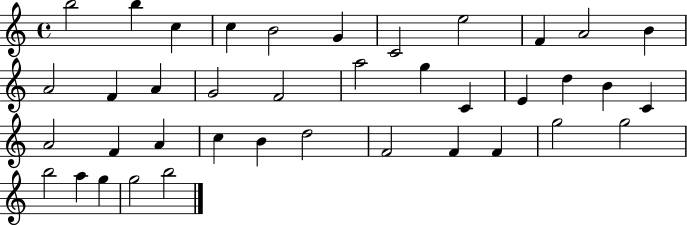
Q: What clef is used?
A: treble